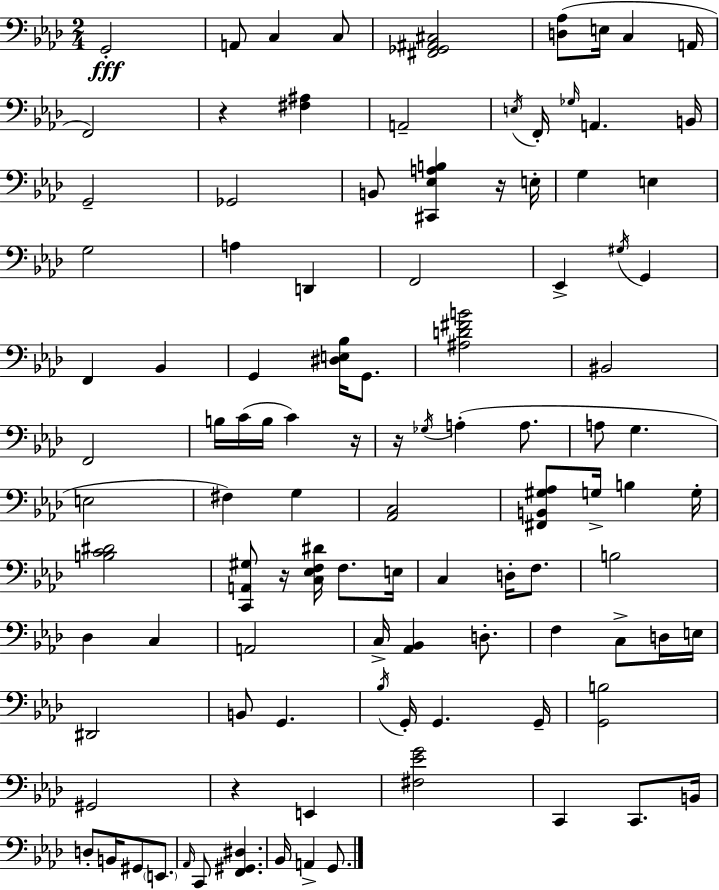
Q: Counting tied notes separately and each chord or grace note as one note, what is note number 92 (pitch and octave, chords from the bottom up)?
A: G#2